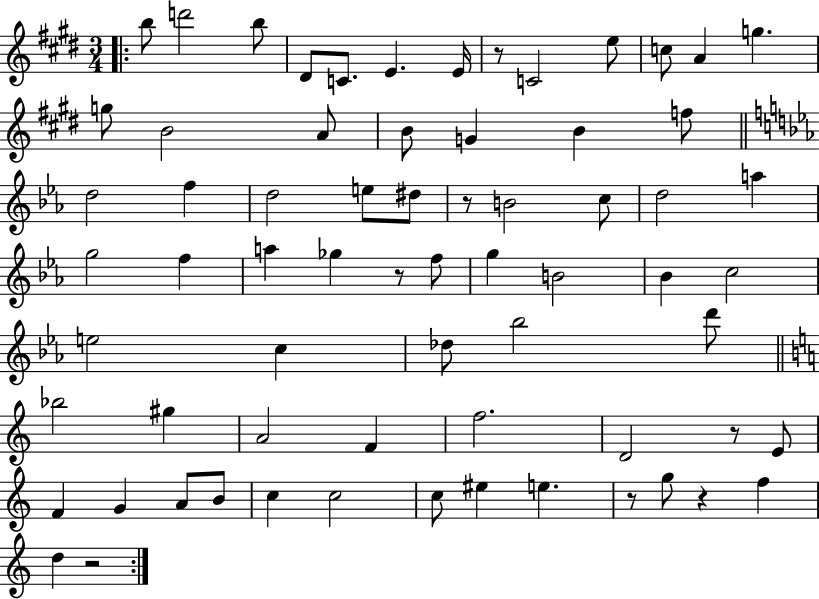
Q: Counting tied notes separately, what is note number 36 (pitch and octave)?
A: Bb4